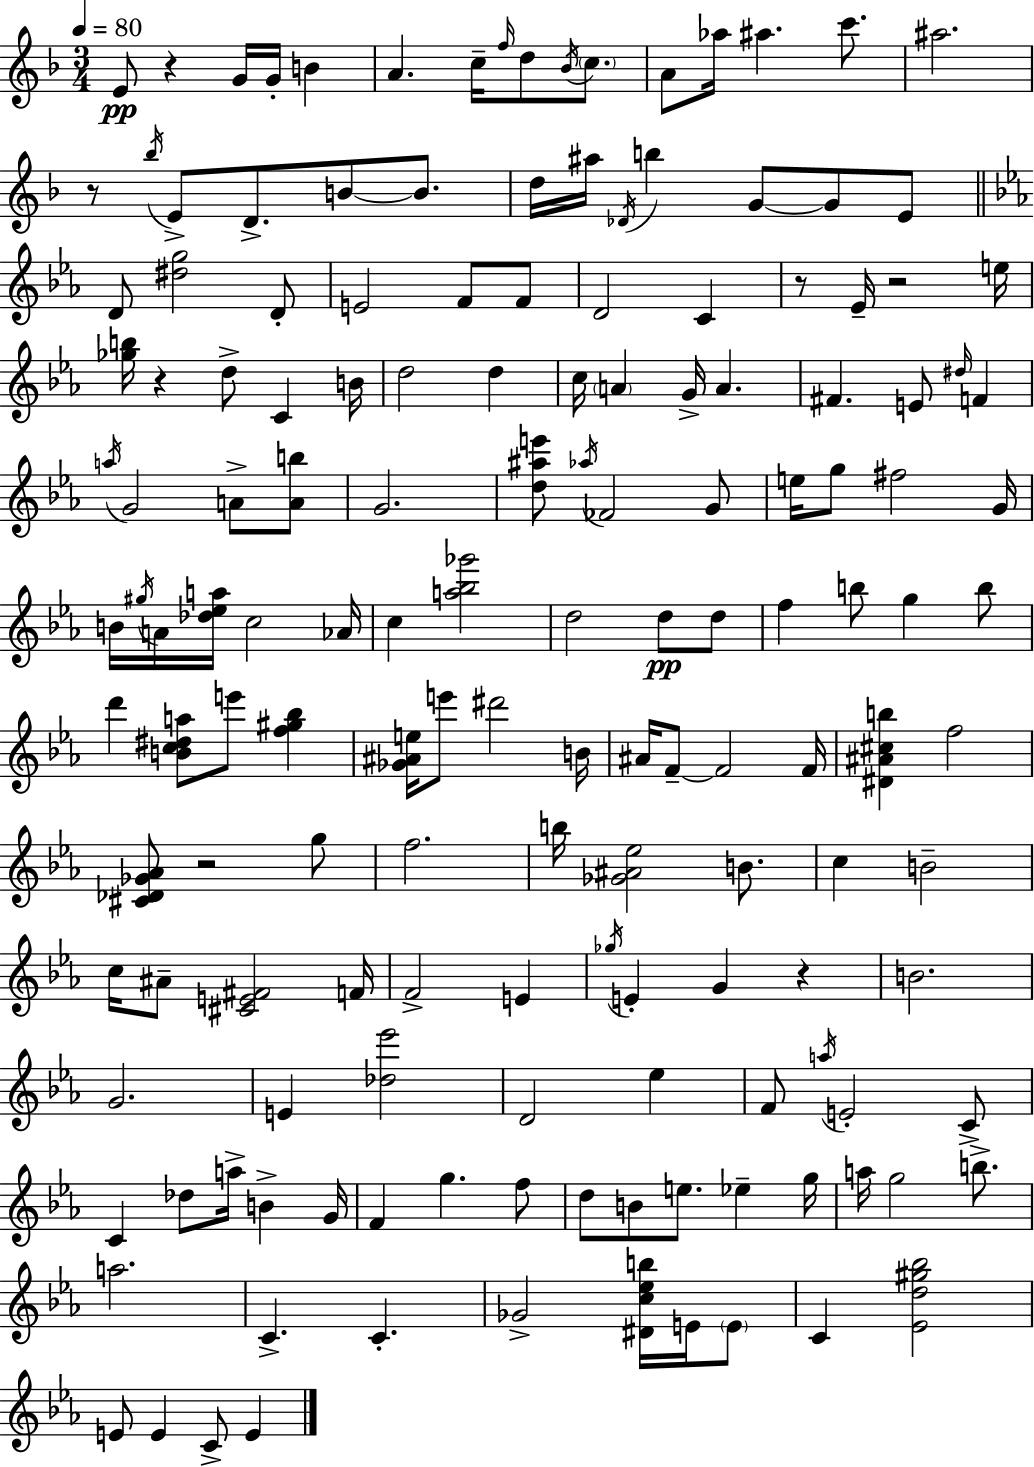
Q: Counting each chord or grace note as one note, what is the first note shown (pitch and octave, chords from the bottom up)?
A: E4